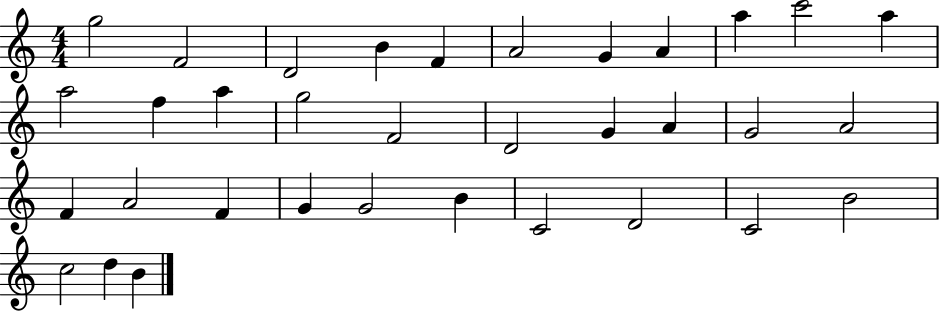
X:1
T:
M:4/4
L:1/8
K:C
g4 F4 | D4 B2 F2 | A4 G2 A2 | a2 c'4 a2 |
a4 f2 a2 | g4 F4 | D4 G2 A2 | G4 A4 |
F2 A4 F2 | G2 G4 B2 | C4 D4 | C4 B4 |
c4 d2 B2 |]